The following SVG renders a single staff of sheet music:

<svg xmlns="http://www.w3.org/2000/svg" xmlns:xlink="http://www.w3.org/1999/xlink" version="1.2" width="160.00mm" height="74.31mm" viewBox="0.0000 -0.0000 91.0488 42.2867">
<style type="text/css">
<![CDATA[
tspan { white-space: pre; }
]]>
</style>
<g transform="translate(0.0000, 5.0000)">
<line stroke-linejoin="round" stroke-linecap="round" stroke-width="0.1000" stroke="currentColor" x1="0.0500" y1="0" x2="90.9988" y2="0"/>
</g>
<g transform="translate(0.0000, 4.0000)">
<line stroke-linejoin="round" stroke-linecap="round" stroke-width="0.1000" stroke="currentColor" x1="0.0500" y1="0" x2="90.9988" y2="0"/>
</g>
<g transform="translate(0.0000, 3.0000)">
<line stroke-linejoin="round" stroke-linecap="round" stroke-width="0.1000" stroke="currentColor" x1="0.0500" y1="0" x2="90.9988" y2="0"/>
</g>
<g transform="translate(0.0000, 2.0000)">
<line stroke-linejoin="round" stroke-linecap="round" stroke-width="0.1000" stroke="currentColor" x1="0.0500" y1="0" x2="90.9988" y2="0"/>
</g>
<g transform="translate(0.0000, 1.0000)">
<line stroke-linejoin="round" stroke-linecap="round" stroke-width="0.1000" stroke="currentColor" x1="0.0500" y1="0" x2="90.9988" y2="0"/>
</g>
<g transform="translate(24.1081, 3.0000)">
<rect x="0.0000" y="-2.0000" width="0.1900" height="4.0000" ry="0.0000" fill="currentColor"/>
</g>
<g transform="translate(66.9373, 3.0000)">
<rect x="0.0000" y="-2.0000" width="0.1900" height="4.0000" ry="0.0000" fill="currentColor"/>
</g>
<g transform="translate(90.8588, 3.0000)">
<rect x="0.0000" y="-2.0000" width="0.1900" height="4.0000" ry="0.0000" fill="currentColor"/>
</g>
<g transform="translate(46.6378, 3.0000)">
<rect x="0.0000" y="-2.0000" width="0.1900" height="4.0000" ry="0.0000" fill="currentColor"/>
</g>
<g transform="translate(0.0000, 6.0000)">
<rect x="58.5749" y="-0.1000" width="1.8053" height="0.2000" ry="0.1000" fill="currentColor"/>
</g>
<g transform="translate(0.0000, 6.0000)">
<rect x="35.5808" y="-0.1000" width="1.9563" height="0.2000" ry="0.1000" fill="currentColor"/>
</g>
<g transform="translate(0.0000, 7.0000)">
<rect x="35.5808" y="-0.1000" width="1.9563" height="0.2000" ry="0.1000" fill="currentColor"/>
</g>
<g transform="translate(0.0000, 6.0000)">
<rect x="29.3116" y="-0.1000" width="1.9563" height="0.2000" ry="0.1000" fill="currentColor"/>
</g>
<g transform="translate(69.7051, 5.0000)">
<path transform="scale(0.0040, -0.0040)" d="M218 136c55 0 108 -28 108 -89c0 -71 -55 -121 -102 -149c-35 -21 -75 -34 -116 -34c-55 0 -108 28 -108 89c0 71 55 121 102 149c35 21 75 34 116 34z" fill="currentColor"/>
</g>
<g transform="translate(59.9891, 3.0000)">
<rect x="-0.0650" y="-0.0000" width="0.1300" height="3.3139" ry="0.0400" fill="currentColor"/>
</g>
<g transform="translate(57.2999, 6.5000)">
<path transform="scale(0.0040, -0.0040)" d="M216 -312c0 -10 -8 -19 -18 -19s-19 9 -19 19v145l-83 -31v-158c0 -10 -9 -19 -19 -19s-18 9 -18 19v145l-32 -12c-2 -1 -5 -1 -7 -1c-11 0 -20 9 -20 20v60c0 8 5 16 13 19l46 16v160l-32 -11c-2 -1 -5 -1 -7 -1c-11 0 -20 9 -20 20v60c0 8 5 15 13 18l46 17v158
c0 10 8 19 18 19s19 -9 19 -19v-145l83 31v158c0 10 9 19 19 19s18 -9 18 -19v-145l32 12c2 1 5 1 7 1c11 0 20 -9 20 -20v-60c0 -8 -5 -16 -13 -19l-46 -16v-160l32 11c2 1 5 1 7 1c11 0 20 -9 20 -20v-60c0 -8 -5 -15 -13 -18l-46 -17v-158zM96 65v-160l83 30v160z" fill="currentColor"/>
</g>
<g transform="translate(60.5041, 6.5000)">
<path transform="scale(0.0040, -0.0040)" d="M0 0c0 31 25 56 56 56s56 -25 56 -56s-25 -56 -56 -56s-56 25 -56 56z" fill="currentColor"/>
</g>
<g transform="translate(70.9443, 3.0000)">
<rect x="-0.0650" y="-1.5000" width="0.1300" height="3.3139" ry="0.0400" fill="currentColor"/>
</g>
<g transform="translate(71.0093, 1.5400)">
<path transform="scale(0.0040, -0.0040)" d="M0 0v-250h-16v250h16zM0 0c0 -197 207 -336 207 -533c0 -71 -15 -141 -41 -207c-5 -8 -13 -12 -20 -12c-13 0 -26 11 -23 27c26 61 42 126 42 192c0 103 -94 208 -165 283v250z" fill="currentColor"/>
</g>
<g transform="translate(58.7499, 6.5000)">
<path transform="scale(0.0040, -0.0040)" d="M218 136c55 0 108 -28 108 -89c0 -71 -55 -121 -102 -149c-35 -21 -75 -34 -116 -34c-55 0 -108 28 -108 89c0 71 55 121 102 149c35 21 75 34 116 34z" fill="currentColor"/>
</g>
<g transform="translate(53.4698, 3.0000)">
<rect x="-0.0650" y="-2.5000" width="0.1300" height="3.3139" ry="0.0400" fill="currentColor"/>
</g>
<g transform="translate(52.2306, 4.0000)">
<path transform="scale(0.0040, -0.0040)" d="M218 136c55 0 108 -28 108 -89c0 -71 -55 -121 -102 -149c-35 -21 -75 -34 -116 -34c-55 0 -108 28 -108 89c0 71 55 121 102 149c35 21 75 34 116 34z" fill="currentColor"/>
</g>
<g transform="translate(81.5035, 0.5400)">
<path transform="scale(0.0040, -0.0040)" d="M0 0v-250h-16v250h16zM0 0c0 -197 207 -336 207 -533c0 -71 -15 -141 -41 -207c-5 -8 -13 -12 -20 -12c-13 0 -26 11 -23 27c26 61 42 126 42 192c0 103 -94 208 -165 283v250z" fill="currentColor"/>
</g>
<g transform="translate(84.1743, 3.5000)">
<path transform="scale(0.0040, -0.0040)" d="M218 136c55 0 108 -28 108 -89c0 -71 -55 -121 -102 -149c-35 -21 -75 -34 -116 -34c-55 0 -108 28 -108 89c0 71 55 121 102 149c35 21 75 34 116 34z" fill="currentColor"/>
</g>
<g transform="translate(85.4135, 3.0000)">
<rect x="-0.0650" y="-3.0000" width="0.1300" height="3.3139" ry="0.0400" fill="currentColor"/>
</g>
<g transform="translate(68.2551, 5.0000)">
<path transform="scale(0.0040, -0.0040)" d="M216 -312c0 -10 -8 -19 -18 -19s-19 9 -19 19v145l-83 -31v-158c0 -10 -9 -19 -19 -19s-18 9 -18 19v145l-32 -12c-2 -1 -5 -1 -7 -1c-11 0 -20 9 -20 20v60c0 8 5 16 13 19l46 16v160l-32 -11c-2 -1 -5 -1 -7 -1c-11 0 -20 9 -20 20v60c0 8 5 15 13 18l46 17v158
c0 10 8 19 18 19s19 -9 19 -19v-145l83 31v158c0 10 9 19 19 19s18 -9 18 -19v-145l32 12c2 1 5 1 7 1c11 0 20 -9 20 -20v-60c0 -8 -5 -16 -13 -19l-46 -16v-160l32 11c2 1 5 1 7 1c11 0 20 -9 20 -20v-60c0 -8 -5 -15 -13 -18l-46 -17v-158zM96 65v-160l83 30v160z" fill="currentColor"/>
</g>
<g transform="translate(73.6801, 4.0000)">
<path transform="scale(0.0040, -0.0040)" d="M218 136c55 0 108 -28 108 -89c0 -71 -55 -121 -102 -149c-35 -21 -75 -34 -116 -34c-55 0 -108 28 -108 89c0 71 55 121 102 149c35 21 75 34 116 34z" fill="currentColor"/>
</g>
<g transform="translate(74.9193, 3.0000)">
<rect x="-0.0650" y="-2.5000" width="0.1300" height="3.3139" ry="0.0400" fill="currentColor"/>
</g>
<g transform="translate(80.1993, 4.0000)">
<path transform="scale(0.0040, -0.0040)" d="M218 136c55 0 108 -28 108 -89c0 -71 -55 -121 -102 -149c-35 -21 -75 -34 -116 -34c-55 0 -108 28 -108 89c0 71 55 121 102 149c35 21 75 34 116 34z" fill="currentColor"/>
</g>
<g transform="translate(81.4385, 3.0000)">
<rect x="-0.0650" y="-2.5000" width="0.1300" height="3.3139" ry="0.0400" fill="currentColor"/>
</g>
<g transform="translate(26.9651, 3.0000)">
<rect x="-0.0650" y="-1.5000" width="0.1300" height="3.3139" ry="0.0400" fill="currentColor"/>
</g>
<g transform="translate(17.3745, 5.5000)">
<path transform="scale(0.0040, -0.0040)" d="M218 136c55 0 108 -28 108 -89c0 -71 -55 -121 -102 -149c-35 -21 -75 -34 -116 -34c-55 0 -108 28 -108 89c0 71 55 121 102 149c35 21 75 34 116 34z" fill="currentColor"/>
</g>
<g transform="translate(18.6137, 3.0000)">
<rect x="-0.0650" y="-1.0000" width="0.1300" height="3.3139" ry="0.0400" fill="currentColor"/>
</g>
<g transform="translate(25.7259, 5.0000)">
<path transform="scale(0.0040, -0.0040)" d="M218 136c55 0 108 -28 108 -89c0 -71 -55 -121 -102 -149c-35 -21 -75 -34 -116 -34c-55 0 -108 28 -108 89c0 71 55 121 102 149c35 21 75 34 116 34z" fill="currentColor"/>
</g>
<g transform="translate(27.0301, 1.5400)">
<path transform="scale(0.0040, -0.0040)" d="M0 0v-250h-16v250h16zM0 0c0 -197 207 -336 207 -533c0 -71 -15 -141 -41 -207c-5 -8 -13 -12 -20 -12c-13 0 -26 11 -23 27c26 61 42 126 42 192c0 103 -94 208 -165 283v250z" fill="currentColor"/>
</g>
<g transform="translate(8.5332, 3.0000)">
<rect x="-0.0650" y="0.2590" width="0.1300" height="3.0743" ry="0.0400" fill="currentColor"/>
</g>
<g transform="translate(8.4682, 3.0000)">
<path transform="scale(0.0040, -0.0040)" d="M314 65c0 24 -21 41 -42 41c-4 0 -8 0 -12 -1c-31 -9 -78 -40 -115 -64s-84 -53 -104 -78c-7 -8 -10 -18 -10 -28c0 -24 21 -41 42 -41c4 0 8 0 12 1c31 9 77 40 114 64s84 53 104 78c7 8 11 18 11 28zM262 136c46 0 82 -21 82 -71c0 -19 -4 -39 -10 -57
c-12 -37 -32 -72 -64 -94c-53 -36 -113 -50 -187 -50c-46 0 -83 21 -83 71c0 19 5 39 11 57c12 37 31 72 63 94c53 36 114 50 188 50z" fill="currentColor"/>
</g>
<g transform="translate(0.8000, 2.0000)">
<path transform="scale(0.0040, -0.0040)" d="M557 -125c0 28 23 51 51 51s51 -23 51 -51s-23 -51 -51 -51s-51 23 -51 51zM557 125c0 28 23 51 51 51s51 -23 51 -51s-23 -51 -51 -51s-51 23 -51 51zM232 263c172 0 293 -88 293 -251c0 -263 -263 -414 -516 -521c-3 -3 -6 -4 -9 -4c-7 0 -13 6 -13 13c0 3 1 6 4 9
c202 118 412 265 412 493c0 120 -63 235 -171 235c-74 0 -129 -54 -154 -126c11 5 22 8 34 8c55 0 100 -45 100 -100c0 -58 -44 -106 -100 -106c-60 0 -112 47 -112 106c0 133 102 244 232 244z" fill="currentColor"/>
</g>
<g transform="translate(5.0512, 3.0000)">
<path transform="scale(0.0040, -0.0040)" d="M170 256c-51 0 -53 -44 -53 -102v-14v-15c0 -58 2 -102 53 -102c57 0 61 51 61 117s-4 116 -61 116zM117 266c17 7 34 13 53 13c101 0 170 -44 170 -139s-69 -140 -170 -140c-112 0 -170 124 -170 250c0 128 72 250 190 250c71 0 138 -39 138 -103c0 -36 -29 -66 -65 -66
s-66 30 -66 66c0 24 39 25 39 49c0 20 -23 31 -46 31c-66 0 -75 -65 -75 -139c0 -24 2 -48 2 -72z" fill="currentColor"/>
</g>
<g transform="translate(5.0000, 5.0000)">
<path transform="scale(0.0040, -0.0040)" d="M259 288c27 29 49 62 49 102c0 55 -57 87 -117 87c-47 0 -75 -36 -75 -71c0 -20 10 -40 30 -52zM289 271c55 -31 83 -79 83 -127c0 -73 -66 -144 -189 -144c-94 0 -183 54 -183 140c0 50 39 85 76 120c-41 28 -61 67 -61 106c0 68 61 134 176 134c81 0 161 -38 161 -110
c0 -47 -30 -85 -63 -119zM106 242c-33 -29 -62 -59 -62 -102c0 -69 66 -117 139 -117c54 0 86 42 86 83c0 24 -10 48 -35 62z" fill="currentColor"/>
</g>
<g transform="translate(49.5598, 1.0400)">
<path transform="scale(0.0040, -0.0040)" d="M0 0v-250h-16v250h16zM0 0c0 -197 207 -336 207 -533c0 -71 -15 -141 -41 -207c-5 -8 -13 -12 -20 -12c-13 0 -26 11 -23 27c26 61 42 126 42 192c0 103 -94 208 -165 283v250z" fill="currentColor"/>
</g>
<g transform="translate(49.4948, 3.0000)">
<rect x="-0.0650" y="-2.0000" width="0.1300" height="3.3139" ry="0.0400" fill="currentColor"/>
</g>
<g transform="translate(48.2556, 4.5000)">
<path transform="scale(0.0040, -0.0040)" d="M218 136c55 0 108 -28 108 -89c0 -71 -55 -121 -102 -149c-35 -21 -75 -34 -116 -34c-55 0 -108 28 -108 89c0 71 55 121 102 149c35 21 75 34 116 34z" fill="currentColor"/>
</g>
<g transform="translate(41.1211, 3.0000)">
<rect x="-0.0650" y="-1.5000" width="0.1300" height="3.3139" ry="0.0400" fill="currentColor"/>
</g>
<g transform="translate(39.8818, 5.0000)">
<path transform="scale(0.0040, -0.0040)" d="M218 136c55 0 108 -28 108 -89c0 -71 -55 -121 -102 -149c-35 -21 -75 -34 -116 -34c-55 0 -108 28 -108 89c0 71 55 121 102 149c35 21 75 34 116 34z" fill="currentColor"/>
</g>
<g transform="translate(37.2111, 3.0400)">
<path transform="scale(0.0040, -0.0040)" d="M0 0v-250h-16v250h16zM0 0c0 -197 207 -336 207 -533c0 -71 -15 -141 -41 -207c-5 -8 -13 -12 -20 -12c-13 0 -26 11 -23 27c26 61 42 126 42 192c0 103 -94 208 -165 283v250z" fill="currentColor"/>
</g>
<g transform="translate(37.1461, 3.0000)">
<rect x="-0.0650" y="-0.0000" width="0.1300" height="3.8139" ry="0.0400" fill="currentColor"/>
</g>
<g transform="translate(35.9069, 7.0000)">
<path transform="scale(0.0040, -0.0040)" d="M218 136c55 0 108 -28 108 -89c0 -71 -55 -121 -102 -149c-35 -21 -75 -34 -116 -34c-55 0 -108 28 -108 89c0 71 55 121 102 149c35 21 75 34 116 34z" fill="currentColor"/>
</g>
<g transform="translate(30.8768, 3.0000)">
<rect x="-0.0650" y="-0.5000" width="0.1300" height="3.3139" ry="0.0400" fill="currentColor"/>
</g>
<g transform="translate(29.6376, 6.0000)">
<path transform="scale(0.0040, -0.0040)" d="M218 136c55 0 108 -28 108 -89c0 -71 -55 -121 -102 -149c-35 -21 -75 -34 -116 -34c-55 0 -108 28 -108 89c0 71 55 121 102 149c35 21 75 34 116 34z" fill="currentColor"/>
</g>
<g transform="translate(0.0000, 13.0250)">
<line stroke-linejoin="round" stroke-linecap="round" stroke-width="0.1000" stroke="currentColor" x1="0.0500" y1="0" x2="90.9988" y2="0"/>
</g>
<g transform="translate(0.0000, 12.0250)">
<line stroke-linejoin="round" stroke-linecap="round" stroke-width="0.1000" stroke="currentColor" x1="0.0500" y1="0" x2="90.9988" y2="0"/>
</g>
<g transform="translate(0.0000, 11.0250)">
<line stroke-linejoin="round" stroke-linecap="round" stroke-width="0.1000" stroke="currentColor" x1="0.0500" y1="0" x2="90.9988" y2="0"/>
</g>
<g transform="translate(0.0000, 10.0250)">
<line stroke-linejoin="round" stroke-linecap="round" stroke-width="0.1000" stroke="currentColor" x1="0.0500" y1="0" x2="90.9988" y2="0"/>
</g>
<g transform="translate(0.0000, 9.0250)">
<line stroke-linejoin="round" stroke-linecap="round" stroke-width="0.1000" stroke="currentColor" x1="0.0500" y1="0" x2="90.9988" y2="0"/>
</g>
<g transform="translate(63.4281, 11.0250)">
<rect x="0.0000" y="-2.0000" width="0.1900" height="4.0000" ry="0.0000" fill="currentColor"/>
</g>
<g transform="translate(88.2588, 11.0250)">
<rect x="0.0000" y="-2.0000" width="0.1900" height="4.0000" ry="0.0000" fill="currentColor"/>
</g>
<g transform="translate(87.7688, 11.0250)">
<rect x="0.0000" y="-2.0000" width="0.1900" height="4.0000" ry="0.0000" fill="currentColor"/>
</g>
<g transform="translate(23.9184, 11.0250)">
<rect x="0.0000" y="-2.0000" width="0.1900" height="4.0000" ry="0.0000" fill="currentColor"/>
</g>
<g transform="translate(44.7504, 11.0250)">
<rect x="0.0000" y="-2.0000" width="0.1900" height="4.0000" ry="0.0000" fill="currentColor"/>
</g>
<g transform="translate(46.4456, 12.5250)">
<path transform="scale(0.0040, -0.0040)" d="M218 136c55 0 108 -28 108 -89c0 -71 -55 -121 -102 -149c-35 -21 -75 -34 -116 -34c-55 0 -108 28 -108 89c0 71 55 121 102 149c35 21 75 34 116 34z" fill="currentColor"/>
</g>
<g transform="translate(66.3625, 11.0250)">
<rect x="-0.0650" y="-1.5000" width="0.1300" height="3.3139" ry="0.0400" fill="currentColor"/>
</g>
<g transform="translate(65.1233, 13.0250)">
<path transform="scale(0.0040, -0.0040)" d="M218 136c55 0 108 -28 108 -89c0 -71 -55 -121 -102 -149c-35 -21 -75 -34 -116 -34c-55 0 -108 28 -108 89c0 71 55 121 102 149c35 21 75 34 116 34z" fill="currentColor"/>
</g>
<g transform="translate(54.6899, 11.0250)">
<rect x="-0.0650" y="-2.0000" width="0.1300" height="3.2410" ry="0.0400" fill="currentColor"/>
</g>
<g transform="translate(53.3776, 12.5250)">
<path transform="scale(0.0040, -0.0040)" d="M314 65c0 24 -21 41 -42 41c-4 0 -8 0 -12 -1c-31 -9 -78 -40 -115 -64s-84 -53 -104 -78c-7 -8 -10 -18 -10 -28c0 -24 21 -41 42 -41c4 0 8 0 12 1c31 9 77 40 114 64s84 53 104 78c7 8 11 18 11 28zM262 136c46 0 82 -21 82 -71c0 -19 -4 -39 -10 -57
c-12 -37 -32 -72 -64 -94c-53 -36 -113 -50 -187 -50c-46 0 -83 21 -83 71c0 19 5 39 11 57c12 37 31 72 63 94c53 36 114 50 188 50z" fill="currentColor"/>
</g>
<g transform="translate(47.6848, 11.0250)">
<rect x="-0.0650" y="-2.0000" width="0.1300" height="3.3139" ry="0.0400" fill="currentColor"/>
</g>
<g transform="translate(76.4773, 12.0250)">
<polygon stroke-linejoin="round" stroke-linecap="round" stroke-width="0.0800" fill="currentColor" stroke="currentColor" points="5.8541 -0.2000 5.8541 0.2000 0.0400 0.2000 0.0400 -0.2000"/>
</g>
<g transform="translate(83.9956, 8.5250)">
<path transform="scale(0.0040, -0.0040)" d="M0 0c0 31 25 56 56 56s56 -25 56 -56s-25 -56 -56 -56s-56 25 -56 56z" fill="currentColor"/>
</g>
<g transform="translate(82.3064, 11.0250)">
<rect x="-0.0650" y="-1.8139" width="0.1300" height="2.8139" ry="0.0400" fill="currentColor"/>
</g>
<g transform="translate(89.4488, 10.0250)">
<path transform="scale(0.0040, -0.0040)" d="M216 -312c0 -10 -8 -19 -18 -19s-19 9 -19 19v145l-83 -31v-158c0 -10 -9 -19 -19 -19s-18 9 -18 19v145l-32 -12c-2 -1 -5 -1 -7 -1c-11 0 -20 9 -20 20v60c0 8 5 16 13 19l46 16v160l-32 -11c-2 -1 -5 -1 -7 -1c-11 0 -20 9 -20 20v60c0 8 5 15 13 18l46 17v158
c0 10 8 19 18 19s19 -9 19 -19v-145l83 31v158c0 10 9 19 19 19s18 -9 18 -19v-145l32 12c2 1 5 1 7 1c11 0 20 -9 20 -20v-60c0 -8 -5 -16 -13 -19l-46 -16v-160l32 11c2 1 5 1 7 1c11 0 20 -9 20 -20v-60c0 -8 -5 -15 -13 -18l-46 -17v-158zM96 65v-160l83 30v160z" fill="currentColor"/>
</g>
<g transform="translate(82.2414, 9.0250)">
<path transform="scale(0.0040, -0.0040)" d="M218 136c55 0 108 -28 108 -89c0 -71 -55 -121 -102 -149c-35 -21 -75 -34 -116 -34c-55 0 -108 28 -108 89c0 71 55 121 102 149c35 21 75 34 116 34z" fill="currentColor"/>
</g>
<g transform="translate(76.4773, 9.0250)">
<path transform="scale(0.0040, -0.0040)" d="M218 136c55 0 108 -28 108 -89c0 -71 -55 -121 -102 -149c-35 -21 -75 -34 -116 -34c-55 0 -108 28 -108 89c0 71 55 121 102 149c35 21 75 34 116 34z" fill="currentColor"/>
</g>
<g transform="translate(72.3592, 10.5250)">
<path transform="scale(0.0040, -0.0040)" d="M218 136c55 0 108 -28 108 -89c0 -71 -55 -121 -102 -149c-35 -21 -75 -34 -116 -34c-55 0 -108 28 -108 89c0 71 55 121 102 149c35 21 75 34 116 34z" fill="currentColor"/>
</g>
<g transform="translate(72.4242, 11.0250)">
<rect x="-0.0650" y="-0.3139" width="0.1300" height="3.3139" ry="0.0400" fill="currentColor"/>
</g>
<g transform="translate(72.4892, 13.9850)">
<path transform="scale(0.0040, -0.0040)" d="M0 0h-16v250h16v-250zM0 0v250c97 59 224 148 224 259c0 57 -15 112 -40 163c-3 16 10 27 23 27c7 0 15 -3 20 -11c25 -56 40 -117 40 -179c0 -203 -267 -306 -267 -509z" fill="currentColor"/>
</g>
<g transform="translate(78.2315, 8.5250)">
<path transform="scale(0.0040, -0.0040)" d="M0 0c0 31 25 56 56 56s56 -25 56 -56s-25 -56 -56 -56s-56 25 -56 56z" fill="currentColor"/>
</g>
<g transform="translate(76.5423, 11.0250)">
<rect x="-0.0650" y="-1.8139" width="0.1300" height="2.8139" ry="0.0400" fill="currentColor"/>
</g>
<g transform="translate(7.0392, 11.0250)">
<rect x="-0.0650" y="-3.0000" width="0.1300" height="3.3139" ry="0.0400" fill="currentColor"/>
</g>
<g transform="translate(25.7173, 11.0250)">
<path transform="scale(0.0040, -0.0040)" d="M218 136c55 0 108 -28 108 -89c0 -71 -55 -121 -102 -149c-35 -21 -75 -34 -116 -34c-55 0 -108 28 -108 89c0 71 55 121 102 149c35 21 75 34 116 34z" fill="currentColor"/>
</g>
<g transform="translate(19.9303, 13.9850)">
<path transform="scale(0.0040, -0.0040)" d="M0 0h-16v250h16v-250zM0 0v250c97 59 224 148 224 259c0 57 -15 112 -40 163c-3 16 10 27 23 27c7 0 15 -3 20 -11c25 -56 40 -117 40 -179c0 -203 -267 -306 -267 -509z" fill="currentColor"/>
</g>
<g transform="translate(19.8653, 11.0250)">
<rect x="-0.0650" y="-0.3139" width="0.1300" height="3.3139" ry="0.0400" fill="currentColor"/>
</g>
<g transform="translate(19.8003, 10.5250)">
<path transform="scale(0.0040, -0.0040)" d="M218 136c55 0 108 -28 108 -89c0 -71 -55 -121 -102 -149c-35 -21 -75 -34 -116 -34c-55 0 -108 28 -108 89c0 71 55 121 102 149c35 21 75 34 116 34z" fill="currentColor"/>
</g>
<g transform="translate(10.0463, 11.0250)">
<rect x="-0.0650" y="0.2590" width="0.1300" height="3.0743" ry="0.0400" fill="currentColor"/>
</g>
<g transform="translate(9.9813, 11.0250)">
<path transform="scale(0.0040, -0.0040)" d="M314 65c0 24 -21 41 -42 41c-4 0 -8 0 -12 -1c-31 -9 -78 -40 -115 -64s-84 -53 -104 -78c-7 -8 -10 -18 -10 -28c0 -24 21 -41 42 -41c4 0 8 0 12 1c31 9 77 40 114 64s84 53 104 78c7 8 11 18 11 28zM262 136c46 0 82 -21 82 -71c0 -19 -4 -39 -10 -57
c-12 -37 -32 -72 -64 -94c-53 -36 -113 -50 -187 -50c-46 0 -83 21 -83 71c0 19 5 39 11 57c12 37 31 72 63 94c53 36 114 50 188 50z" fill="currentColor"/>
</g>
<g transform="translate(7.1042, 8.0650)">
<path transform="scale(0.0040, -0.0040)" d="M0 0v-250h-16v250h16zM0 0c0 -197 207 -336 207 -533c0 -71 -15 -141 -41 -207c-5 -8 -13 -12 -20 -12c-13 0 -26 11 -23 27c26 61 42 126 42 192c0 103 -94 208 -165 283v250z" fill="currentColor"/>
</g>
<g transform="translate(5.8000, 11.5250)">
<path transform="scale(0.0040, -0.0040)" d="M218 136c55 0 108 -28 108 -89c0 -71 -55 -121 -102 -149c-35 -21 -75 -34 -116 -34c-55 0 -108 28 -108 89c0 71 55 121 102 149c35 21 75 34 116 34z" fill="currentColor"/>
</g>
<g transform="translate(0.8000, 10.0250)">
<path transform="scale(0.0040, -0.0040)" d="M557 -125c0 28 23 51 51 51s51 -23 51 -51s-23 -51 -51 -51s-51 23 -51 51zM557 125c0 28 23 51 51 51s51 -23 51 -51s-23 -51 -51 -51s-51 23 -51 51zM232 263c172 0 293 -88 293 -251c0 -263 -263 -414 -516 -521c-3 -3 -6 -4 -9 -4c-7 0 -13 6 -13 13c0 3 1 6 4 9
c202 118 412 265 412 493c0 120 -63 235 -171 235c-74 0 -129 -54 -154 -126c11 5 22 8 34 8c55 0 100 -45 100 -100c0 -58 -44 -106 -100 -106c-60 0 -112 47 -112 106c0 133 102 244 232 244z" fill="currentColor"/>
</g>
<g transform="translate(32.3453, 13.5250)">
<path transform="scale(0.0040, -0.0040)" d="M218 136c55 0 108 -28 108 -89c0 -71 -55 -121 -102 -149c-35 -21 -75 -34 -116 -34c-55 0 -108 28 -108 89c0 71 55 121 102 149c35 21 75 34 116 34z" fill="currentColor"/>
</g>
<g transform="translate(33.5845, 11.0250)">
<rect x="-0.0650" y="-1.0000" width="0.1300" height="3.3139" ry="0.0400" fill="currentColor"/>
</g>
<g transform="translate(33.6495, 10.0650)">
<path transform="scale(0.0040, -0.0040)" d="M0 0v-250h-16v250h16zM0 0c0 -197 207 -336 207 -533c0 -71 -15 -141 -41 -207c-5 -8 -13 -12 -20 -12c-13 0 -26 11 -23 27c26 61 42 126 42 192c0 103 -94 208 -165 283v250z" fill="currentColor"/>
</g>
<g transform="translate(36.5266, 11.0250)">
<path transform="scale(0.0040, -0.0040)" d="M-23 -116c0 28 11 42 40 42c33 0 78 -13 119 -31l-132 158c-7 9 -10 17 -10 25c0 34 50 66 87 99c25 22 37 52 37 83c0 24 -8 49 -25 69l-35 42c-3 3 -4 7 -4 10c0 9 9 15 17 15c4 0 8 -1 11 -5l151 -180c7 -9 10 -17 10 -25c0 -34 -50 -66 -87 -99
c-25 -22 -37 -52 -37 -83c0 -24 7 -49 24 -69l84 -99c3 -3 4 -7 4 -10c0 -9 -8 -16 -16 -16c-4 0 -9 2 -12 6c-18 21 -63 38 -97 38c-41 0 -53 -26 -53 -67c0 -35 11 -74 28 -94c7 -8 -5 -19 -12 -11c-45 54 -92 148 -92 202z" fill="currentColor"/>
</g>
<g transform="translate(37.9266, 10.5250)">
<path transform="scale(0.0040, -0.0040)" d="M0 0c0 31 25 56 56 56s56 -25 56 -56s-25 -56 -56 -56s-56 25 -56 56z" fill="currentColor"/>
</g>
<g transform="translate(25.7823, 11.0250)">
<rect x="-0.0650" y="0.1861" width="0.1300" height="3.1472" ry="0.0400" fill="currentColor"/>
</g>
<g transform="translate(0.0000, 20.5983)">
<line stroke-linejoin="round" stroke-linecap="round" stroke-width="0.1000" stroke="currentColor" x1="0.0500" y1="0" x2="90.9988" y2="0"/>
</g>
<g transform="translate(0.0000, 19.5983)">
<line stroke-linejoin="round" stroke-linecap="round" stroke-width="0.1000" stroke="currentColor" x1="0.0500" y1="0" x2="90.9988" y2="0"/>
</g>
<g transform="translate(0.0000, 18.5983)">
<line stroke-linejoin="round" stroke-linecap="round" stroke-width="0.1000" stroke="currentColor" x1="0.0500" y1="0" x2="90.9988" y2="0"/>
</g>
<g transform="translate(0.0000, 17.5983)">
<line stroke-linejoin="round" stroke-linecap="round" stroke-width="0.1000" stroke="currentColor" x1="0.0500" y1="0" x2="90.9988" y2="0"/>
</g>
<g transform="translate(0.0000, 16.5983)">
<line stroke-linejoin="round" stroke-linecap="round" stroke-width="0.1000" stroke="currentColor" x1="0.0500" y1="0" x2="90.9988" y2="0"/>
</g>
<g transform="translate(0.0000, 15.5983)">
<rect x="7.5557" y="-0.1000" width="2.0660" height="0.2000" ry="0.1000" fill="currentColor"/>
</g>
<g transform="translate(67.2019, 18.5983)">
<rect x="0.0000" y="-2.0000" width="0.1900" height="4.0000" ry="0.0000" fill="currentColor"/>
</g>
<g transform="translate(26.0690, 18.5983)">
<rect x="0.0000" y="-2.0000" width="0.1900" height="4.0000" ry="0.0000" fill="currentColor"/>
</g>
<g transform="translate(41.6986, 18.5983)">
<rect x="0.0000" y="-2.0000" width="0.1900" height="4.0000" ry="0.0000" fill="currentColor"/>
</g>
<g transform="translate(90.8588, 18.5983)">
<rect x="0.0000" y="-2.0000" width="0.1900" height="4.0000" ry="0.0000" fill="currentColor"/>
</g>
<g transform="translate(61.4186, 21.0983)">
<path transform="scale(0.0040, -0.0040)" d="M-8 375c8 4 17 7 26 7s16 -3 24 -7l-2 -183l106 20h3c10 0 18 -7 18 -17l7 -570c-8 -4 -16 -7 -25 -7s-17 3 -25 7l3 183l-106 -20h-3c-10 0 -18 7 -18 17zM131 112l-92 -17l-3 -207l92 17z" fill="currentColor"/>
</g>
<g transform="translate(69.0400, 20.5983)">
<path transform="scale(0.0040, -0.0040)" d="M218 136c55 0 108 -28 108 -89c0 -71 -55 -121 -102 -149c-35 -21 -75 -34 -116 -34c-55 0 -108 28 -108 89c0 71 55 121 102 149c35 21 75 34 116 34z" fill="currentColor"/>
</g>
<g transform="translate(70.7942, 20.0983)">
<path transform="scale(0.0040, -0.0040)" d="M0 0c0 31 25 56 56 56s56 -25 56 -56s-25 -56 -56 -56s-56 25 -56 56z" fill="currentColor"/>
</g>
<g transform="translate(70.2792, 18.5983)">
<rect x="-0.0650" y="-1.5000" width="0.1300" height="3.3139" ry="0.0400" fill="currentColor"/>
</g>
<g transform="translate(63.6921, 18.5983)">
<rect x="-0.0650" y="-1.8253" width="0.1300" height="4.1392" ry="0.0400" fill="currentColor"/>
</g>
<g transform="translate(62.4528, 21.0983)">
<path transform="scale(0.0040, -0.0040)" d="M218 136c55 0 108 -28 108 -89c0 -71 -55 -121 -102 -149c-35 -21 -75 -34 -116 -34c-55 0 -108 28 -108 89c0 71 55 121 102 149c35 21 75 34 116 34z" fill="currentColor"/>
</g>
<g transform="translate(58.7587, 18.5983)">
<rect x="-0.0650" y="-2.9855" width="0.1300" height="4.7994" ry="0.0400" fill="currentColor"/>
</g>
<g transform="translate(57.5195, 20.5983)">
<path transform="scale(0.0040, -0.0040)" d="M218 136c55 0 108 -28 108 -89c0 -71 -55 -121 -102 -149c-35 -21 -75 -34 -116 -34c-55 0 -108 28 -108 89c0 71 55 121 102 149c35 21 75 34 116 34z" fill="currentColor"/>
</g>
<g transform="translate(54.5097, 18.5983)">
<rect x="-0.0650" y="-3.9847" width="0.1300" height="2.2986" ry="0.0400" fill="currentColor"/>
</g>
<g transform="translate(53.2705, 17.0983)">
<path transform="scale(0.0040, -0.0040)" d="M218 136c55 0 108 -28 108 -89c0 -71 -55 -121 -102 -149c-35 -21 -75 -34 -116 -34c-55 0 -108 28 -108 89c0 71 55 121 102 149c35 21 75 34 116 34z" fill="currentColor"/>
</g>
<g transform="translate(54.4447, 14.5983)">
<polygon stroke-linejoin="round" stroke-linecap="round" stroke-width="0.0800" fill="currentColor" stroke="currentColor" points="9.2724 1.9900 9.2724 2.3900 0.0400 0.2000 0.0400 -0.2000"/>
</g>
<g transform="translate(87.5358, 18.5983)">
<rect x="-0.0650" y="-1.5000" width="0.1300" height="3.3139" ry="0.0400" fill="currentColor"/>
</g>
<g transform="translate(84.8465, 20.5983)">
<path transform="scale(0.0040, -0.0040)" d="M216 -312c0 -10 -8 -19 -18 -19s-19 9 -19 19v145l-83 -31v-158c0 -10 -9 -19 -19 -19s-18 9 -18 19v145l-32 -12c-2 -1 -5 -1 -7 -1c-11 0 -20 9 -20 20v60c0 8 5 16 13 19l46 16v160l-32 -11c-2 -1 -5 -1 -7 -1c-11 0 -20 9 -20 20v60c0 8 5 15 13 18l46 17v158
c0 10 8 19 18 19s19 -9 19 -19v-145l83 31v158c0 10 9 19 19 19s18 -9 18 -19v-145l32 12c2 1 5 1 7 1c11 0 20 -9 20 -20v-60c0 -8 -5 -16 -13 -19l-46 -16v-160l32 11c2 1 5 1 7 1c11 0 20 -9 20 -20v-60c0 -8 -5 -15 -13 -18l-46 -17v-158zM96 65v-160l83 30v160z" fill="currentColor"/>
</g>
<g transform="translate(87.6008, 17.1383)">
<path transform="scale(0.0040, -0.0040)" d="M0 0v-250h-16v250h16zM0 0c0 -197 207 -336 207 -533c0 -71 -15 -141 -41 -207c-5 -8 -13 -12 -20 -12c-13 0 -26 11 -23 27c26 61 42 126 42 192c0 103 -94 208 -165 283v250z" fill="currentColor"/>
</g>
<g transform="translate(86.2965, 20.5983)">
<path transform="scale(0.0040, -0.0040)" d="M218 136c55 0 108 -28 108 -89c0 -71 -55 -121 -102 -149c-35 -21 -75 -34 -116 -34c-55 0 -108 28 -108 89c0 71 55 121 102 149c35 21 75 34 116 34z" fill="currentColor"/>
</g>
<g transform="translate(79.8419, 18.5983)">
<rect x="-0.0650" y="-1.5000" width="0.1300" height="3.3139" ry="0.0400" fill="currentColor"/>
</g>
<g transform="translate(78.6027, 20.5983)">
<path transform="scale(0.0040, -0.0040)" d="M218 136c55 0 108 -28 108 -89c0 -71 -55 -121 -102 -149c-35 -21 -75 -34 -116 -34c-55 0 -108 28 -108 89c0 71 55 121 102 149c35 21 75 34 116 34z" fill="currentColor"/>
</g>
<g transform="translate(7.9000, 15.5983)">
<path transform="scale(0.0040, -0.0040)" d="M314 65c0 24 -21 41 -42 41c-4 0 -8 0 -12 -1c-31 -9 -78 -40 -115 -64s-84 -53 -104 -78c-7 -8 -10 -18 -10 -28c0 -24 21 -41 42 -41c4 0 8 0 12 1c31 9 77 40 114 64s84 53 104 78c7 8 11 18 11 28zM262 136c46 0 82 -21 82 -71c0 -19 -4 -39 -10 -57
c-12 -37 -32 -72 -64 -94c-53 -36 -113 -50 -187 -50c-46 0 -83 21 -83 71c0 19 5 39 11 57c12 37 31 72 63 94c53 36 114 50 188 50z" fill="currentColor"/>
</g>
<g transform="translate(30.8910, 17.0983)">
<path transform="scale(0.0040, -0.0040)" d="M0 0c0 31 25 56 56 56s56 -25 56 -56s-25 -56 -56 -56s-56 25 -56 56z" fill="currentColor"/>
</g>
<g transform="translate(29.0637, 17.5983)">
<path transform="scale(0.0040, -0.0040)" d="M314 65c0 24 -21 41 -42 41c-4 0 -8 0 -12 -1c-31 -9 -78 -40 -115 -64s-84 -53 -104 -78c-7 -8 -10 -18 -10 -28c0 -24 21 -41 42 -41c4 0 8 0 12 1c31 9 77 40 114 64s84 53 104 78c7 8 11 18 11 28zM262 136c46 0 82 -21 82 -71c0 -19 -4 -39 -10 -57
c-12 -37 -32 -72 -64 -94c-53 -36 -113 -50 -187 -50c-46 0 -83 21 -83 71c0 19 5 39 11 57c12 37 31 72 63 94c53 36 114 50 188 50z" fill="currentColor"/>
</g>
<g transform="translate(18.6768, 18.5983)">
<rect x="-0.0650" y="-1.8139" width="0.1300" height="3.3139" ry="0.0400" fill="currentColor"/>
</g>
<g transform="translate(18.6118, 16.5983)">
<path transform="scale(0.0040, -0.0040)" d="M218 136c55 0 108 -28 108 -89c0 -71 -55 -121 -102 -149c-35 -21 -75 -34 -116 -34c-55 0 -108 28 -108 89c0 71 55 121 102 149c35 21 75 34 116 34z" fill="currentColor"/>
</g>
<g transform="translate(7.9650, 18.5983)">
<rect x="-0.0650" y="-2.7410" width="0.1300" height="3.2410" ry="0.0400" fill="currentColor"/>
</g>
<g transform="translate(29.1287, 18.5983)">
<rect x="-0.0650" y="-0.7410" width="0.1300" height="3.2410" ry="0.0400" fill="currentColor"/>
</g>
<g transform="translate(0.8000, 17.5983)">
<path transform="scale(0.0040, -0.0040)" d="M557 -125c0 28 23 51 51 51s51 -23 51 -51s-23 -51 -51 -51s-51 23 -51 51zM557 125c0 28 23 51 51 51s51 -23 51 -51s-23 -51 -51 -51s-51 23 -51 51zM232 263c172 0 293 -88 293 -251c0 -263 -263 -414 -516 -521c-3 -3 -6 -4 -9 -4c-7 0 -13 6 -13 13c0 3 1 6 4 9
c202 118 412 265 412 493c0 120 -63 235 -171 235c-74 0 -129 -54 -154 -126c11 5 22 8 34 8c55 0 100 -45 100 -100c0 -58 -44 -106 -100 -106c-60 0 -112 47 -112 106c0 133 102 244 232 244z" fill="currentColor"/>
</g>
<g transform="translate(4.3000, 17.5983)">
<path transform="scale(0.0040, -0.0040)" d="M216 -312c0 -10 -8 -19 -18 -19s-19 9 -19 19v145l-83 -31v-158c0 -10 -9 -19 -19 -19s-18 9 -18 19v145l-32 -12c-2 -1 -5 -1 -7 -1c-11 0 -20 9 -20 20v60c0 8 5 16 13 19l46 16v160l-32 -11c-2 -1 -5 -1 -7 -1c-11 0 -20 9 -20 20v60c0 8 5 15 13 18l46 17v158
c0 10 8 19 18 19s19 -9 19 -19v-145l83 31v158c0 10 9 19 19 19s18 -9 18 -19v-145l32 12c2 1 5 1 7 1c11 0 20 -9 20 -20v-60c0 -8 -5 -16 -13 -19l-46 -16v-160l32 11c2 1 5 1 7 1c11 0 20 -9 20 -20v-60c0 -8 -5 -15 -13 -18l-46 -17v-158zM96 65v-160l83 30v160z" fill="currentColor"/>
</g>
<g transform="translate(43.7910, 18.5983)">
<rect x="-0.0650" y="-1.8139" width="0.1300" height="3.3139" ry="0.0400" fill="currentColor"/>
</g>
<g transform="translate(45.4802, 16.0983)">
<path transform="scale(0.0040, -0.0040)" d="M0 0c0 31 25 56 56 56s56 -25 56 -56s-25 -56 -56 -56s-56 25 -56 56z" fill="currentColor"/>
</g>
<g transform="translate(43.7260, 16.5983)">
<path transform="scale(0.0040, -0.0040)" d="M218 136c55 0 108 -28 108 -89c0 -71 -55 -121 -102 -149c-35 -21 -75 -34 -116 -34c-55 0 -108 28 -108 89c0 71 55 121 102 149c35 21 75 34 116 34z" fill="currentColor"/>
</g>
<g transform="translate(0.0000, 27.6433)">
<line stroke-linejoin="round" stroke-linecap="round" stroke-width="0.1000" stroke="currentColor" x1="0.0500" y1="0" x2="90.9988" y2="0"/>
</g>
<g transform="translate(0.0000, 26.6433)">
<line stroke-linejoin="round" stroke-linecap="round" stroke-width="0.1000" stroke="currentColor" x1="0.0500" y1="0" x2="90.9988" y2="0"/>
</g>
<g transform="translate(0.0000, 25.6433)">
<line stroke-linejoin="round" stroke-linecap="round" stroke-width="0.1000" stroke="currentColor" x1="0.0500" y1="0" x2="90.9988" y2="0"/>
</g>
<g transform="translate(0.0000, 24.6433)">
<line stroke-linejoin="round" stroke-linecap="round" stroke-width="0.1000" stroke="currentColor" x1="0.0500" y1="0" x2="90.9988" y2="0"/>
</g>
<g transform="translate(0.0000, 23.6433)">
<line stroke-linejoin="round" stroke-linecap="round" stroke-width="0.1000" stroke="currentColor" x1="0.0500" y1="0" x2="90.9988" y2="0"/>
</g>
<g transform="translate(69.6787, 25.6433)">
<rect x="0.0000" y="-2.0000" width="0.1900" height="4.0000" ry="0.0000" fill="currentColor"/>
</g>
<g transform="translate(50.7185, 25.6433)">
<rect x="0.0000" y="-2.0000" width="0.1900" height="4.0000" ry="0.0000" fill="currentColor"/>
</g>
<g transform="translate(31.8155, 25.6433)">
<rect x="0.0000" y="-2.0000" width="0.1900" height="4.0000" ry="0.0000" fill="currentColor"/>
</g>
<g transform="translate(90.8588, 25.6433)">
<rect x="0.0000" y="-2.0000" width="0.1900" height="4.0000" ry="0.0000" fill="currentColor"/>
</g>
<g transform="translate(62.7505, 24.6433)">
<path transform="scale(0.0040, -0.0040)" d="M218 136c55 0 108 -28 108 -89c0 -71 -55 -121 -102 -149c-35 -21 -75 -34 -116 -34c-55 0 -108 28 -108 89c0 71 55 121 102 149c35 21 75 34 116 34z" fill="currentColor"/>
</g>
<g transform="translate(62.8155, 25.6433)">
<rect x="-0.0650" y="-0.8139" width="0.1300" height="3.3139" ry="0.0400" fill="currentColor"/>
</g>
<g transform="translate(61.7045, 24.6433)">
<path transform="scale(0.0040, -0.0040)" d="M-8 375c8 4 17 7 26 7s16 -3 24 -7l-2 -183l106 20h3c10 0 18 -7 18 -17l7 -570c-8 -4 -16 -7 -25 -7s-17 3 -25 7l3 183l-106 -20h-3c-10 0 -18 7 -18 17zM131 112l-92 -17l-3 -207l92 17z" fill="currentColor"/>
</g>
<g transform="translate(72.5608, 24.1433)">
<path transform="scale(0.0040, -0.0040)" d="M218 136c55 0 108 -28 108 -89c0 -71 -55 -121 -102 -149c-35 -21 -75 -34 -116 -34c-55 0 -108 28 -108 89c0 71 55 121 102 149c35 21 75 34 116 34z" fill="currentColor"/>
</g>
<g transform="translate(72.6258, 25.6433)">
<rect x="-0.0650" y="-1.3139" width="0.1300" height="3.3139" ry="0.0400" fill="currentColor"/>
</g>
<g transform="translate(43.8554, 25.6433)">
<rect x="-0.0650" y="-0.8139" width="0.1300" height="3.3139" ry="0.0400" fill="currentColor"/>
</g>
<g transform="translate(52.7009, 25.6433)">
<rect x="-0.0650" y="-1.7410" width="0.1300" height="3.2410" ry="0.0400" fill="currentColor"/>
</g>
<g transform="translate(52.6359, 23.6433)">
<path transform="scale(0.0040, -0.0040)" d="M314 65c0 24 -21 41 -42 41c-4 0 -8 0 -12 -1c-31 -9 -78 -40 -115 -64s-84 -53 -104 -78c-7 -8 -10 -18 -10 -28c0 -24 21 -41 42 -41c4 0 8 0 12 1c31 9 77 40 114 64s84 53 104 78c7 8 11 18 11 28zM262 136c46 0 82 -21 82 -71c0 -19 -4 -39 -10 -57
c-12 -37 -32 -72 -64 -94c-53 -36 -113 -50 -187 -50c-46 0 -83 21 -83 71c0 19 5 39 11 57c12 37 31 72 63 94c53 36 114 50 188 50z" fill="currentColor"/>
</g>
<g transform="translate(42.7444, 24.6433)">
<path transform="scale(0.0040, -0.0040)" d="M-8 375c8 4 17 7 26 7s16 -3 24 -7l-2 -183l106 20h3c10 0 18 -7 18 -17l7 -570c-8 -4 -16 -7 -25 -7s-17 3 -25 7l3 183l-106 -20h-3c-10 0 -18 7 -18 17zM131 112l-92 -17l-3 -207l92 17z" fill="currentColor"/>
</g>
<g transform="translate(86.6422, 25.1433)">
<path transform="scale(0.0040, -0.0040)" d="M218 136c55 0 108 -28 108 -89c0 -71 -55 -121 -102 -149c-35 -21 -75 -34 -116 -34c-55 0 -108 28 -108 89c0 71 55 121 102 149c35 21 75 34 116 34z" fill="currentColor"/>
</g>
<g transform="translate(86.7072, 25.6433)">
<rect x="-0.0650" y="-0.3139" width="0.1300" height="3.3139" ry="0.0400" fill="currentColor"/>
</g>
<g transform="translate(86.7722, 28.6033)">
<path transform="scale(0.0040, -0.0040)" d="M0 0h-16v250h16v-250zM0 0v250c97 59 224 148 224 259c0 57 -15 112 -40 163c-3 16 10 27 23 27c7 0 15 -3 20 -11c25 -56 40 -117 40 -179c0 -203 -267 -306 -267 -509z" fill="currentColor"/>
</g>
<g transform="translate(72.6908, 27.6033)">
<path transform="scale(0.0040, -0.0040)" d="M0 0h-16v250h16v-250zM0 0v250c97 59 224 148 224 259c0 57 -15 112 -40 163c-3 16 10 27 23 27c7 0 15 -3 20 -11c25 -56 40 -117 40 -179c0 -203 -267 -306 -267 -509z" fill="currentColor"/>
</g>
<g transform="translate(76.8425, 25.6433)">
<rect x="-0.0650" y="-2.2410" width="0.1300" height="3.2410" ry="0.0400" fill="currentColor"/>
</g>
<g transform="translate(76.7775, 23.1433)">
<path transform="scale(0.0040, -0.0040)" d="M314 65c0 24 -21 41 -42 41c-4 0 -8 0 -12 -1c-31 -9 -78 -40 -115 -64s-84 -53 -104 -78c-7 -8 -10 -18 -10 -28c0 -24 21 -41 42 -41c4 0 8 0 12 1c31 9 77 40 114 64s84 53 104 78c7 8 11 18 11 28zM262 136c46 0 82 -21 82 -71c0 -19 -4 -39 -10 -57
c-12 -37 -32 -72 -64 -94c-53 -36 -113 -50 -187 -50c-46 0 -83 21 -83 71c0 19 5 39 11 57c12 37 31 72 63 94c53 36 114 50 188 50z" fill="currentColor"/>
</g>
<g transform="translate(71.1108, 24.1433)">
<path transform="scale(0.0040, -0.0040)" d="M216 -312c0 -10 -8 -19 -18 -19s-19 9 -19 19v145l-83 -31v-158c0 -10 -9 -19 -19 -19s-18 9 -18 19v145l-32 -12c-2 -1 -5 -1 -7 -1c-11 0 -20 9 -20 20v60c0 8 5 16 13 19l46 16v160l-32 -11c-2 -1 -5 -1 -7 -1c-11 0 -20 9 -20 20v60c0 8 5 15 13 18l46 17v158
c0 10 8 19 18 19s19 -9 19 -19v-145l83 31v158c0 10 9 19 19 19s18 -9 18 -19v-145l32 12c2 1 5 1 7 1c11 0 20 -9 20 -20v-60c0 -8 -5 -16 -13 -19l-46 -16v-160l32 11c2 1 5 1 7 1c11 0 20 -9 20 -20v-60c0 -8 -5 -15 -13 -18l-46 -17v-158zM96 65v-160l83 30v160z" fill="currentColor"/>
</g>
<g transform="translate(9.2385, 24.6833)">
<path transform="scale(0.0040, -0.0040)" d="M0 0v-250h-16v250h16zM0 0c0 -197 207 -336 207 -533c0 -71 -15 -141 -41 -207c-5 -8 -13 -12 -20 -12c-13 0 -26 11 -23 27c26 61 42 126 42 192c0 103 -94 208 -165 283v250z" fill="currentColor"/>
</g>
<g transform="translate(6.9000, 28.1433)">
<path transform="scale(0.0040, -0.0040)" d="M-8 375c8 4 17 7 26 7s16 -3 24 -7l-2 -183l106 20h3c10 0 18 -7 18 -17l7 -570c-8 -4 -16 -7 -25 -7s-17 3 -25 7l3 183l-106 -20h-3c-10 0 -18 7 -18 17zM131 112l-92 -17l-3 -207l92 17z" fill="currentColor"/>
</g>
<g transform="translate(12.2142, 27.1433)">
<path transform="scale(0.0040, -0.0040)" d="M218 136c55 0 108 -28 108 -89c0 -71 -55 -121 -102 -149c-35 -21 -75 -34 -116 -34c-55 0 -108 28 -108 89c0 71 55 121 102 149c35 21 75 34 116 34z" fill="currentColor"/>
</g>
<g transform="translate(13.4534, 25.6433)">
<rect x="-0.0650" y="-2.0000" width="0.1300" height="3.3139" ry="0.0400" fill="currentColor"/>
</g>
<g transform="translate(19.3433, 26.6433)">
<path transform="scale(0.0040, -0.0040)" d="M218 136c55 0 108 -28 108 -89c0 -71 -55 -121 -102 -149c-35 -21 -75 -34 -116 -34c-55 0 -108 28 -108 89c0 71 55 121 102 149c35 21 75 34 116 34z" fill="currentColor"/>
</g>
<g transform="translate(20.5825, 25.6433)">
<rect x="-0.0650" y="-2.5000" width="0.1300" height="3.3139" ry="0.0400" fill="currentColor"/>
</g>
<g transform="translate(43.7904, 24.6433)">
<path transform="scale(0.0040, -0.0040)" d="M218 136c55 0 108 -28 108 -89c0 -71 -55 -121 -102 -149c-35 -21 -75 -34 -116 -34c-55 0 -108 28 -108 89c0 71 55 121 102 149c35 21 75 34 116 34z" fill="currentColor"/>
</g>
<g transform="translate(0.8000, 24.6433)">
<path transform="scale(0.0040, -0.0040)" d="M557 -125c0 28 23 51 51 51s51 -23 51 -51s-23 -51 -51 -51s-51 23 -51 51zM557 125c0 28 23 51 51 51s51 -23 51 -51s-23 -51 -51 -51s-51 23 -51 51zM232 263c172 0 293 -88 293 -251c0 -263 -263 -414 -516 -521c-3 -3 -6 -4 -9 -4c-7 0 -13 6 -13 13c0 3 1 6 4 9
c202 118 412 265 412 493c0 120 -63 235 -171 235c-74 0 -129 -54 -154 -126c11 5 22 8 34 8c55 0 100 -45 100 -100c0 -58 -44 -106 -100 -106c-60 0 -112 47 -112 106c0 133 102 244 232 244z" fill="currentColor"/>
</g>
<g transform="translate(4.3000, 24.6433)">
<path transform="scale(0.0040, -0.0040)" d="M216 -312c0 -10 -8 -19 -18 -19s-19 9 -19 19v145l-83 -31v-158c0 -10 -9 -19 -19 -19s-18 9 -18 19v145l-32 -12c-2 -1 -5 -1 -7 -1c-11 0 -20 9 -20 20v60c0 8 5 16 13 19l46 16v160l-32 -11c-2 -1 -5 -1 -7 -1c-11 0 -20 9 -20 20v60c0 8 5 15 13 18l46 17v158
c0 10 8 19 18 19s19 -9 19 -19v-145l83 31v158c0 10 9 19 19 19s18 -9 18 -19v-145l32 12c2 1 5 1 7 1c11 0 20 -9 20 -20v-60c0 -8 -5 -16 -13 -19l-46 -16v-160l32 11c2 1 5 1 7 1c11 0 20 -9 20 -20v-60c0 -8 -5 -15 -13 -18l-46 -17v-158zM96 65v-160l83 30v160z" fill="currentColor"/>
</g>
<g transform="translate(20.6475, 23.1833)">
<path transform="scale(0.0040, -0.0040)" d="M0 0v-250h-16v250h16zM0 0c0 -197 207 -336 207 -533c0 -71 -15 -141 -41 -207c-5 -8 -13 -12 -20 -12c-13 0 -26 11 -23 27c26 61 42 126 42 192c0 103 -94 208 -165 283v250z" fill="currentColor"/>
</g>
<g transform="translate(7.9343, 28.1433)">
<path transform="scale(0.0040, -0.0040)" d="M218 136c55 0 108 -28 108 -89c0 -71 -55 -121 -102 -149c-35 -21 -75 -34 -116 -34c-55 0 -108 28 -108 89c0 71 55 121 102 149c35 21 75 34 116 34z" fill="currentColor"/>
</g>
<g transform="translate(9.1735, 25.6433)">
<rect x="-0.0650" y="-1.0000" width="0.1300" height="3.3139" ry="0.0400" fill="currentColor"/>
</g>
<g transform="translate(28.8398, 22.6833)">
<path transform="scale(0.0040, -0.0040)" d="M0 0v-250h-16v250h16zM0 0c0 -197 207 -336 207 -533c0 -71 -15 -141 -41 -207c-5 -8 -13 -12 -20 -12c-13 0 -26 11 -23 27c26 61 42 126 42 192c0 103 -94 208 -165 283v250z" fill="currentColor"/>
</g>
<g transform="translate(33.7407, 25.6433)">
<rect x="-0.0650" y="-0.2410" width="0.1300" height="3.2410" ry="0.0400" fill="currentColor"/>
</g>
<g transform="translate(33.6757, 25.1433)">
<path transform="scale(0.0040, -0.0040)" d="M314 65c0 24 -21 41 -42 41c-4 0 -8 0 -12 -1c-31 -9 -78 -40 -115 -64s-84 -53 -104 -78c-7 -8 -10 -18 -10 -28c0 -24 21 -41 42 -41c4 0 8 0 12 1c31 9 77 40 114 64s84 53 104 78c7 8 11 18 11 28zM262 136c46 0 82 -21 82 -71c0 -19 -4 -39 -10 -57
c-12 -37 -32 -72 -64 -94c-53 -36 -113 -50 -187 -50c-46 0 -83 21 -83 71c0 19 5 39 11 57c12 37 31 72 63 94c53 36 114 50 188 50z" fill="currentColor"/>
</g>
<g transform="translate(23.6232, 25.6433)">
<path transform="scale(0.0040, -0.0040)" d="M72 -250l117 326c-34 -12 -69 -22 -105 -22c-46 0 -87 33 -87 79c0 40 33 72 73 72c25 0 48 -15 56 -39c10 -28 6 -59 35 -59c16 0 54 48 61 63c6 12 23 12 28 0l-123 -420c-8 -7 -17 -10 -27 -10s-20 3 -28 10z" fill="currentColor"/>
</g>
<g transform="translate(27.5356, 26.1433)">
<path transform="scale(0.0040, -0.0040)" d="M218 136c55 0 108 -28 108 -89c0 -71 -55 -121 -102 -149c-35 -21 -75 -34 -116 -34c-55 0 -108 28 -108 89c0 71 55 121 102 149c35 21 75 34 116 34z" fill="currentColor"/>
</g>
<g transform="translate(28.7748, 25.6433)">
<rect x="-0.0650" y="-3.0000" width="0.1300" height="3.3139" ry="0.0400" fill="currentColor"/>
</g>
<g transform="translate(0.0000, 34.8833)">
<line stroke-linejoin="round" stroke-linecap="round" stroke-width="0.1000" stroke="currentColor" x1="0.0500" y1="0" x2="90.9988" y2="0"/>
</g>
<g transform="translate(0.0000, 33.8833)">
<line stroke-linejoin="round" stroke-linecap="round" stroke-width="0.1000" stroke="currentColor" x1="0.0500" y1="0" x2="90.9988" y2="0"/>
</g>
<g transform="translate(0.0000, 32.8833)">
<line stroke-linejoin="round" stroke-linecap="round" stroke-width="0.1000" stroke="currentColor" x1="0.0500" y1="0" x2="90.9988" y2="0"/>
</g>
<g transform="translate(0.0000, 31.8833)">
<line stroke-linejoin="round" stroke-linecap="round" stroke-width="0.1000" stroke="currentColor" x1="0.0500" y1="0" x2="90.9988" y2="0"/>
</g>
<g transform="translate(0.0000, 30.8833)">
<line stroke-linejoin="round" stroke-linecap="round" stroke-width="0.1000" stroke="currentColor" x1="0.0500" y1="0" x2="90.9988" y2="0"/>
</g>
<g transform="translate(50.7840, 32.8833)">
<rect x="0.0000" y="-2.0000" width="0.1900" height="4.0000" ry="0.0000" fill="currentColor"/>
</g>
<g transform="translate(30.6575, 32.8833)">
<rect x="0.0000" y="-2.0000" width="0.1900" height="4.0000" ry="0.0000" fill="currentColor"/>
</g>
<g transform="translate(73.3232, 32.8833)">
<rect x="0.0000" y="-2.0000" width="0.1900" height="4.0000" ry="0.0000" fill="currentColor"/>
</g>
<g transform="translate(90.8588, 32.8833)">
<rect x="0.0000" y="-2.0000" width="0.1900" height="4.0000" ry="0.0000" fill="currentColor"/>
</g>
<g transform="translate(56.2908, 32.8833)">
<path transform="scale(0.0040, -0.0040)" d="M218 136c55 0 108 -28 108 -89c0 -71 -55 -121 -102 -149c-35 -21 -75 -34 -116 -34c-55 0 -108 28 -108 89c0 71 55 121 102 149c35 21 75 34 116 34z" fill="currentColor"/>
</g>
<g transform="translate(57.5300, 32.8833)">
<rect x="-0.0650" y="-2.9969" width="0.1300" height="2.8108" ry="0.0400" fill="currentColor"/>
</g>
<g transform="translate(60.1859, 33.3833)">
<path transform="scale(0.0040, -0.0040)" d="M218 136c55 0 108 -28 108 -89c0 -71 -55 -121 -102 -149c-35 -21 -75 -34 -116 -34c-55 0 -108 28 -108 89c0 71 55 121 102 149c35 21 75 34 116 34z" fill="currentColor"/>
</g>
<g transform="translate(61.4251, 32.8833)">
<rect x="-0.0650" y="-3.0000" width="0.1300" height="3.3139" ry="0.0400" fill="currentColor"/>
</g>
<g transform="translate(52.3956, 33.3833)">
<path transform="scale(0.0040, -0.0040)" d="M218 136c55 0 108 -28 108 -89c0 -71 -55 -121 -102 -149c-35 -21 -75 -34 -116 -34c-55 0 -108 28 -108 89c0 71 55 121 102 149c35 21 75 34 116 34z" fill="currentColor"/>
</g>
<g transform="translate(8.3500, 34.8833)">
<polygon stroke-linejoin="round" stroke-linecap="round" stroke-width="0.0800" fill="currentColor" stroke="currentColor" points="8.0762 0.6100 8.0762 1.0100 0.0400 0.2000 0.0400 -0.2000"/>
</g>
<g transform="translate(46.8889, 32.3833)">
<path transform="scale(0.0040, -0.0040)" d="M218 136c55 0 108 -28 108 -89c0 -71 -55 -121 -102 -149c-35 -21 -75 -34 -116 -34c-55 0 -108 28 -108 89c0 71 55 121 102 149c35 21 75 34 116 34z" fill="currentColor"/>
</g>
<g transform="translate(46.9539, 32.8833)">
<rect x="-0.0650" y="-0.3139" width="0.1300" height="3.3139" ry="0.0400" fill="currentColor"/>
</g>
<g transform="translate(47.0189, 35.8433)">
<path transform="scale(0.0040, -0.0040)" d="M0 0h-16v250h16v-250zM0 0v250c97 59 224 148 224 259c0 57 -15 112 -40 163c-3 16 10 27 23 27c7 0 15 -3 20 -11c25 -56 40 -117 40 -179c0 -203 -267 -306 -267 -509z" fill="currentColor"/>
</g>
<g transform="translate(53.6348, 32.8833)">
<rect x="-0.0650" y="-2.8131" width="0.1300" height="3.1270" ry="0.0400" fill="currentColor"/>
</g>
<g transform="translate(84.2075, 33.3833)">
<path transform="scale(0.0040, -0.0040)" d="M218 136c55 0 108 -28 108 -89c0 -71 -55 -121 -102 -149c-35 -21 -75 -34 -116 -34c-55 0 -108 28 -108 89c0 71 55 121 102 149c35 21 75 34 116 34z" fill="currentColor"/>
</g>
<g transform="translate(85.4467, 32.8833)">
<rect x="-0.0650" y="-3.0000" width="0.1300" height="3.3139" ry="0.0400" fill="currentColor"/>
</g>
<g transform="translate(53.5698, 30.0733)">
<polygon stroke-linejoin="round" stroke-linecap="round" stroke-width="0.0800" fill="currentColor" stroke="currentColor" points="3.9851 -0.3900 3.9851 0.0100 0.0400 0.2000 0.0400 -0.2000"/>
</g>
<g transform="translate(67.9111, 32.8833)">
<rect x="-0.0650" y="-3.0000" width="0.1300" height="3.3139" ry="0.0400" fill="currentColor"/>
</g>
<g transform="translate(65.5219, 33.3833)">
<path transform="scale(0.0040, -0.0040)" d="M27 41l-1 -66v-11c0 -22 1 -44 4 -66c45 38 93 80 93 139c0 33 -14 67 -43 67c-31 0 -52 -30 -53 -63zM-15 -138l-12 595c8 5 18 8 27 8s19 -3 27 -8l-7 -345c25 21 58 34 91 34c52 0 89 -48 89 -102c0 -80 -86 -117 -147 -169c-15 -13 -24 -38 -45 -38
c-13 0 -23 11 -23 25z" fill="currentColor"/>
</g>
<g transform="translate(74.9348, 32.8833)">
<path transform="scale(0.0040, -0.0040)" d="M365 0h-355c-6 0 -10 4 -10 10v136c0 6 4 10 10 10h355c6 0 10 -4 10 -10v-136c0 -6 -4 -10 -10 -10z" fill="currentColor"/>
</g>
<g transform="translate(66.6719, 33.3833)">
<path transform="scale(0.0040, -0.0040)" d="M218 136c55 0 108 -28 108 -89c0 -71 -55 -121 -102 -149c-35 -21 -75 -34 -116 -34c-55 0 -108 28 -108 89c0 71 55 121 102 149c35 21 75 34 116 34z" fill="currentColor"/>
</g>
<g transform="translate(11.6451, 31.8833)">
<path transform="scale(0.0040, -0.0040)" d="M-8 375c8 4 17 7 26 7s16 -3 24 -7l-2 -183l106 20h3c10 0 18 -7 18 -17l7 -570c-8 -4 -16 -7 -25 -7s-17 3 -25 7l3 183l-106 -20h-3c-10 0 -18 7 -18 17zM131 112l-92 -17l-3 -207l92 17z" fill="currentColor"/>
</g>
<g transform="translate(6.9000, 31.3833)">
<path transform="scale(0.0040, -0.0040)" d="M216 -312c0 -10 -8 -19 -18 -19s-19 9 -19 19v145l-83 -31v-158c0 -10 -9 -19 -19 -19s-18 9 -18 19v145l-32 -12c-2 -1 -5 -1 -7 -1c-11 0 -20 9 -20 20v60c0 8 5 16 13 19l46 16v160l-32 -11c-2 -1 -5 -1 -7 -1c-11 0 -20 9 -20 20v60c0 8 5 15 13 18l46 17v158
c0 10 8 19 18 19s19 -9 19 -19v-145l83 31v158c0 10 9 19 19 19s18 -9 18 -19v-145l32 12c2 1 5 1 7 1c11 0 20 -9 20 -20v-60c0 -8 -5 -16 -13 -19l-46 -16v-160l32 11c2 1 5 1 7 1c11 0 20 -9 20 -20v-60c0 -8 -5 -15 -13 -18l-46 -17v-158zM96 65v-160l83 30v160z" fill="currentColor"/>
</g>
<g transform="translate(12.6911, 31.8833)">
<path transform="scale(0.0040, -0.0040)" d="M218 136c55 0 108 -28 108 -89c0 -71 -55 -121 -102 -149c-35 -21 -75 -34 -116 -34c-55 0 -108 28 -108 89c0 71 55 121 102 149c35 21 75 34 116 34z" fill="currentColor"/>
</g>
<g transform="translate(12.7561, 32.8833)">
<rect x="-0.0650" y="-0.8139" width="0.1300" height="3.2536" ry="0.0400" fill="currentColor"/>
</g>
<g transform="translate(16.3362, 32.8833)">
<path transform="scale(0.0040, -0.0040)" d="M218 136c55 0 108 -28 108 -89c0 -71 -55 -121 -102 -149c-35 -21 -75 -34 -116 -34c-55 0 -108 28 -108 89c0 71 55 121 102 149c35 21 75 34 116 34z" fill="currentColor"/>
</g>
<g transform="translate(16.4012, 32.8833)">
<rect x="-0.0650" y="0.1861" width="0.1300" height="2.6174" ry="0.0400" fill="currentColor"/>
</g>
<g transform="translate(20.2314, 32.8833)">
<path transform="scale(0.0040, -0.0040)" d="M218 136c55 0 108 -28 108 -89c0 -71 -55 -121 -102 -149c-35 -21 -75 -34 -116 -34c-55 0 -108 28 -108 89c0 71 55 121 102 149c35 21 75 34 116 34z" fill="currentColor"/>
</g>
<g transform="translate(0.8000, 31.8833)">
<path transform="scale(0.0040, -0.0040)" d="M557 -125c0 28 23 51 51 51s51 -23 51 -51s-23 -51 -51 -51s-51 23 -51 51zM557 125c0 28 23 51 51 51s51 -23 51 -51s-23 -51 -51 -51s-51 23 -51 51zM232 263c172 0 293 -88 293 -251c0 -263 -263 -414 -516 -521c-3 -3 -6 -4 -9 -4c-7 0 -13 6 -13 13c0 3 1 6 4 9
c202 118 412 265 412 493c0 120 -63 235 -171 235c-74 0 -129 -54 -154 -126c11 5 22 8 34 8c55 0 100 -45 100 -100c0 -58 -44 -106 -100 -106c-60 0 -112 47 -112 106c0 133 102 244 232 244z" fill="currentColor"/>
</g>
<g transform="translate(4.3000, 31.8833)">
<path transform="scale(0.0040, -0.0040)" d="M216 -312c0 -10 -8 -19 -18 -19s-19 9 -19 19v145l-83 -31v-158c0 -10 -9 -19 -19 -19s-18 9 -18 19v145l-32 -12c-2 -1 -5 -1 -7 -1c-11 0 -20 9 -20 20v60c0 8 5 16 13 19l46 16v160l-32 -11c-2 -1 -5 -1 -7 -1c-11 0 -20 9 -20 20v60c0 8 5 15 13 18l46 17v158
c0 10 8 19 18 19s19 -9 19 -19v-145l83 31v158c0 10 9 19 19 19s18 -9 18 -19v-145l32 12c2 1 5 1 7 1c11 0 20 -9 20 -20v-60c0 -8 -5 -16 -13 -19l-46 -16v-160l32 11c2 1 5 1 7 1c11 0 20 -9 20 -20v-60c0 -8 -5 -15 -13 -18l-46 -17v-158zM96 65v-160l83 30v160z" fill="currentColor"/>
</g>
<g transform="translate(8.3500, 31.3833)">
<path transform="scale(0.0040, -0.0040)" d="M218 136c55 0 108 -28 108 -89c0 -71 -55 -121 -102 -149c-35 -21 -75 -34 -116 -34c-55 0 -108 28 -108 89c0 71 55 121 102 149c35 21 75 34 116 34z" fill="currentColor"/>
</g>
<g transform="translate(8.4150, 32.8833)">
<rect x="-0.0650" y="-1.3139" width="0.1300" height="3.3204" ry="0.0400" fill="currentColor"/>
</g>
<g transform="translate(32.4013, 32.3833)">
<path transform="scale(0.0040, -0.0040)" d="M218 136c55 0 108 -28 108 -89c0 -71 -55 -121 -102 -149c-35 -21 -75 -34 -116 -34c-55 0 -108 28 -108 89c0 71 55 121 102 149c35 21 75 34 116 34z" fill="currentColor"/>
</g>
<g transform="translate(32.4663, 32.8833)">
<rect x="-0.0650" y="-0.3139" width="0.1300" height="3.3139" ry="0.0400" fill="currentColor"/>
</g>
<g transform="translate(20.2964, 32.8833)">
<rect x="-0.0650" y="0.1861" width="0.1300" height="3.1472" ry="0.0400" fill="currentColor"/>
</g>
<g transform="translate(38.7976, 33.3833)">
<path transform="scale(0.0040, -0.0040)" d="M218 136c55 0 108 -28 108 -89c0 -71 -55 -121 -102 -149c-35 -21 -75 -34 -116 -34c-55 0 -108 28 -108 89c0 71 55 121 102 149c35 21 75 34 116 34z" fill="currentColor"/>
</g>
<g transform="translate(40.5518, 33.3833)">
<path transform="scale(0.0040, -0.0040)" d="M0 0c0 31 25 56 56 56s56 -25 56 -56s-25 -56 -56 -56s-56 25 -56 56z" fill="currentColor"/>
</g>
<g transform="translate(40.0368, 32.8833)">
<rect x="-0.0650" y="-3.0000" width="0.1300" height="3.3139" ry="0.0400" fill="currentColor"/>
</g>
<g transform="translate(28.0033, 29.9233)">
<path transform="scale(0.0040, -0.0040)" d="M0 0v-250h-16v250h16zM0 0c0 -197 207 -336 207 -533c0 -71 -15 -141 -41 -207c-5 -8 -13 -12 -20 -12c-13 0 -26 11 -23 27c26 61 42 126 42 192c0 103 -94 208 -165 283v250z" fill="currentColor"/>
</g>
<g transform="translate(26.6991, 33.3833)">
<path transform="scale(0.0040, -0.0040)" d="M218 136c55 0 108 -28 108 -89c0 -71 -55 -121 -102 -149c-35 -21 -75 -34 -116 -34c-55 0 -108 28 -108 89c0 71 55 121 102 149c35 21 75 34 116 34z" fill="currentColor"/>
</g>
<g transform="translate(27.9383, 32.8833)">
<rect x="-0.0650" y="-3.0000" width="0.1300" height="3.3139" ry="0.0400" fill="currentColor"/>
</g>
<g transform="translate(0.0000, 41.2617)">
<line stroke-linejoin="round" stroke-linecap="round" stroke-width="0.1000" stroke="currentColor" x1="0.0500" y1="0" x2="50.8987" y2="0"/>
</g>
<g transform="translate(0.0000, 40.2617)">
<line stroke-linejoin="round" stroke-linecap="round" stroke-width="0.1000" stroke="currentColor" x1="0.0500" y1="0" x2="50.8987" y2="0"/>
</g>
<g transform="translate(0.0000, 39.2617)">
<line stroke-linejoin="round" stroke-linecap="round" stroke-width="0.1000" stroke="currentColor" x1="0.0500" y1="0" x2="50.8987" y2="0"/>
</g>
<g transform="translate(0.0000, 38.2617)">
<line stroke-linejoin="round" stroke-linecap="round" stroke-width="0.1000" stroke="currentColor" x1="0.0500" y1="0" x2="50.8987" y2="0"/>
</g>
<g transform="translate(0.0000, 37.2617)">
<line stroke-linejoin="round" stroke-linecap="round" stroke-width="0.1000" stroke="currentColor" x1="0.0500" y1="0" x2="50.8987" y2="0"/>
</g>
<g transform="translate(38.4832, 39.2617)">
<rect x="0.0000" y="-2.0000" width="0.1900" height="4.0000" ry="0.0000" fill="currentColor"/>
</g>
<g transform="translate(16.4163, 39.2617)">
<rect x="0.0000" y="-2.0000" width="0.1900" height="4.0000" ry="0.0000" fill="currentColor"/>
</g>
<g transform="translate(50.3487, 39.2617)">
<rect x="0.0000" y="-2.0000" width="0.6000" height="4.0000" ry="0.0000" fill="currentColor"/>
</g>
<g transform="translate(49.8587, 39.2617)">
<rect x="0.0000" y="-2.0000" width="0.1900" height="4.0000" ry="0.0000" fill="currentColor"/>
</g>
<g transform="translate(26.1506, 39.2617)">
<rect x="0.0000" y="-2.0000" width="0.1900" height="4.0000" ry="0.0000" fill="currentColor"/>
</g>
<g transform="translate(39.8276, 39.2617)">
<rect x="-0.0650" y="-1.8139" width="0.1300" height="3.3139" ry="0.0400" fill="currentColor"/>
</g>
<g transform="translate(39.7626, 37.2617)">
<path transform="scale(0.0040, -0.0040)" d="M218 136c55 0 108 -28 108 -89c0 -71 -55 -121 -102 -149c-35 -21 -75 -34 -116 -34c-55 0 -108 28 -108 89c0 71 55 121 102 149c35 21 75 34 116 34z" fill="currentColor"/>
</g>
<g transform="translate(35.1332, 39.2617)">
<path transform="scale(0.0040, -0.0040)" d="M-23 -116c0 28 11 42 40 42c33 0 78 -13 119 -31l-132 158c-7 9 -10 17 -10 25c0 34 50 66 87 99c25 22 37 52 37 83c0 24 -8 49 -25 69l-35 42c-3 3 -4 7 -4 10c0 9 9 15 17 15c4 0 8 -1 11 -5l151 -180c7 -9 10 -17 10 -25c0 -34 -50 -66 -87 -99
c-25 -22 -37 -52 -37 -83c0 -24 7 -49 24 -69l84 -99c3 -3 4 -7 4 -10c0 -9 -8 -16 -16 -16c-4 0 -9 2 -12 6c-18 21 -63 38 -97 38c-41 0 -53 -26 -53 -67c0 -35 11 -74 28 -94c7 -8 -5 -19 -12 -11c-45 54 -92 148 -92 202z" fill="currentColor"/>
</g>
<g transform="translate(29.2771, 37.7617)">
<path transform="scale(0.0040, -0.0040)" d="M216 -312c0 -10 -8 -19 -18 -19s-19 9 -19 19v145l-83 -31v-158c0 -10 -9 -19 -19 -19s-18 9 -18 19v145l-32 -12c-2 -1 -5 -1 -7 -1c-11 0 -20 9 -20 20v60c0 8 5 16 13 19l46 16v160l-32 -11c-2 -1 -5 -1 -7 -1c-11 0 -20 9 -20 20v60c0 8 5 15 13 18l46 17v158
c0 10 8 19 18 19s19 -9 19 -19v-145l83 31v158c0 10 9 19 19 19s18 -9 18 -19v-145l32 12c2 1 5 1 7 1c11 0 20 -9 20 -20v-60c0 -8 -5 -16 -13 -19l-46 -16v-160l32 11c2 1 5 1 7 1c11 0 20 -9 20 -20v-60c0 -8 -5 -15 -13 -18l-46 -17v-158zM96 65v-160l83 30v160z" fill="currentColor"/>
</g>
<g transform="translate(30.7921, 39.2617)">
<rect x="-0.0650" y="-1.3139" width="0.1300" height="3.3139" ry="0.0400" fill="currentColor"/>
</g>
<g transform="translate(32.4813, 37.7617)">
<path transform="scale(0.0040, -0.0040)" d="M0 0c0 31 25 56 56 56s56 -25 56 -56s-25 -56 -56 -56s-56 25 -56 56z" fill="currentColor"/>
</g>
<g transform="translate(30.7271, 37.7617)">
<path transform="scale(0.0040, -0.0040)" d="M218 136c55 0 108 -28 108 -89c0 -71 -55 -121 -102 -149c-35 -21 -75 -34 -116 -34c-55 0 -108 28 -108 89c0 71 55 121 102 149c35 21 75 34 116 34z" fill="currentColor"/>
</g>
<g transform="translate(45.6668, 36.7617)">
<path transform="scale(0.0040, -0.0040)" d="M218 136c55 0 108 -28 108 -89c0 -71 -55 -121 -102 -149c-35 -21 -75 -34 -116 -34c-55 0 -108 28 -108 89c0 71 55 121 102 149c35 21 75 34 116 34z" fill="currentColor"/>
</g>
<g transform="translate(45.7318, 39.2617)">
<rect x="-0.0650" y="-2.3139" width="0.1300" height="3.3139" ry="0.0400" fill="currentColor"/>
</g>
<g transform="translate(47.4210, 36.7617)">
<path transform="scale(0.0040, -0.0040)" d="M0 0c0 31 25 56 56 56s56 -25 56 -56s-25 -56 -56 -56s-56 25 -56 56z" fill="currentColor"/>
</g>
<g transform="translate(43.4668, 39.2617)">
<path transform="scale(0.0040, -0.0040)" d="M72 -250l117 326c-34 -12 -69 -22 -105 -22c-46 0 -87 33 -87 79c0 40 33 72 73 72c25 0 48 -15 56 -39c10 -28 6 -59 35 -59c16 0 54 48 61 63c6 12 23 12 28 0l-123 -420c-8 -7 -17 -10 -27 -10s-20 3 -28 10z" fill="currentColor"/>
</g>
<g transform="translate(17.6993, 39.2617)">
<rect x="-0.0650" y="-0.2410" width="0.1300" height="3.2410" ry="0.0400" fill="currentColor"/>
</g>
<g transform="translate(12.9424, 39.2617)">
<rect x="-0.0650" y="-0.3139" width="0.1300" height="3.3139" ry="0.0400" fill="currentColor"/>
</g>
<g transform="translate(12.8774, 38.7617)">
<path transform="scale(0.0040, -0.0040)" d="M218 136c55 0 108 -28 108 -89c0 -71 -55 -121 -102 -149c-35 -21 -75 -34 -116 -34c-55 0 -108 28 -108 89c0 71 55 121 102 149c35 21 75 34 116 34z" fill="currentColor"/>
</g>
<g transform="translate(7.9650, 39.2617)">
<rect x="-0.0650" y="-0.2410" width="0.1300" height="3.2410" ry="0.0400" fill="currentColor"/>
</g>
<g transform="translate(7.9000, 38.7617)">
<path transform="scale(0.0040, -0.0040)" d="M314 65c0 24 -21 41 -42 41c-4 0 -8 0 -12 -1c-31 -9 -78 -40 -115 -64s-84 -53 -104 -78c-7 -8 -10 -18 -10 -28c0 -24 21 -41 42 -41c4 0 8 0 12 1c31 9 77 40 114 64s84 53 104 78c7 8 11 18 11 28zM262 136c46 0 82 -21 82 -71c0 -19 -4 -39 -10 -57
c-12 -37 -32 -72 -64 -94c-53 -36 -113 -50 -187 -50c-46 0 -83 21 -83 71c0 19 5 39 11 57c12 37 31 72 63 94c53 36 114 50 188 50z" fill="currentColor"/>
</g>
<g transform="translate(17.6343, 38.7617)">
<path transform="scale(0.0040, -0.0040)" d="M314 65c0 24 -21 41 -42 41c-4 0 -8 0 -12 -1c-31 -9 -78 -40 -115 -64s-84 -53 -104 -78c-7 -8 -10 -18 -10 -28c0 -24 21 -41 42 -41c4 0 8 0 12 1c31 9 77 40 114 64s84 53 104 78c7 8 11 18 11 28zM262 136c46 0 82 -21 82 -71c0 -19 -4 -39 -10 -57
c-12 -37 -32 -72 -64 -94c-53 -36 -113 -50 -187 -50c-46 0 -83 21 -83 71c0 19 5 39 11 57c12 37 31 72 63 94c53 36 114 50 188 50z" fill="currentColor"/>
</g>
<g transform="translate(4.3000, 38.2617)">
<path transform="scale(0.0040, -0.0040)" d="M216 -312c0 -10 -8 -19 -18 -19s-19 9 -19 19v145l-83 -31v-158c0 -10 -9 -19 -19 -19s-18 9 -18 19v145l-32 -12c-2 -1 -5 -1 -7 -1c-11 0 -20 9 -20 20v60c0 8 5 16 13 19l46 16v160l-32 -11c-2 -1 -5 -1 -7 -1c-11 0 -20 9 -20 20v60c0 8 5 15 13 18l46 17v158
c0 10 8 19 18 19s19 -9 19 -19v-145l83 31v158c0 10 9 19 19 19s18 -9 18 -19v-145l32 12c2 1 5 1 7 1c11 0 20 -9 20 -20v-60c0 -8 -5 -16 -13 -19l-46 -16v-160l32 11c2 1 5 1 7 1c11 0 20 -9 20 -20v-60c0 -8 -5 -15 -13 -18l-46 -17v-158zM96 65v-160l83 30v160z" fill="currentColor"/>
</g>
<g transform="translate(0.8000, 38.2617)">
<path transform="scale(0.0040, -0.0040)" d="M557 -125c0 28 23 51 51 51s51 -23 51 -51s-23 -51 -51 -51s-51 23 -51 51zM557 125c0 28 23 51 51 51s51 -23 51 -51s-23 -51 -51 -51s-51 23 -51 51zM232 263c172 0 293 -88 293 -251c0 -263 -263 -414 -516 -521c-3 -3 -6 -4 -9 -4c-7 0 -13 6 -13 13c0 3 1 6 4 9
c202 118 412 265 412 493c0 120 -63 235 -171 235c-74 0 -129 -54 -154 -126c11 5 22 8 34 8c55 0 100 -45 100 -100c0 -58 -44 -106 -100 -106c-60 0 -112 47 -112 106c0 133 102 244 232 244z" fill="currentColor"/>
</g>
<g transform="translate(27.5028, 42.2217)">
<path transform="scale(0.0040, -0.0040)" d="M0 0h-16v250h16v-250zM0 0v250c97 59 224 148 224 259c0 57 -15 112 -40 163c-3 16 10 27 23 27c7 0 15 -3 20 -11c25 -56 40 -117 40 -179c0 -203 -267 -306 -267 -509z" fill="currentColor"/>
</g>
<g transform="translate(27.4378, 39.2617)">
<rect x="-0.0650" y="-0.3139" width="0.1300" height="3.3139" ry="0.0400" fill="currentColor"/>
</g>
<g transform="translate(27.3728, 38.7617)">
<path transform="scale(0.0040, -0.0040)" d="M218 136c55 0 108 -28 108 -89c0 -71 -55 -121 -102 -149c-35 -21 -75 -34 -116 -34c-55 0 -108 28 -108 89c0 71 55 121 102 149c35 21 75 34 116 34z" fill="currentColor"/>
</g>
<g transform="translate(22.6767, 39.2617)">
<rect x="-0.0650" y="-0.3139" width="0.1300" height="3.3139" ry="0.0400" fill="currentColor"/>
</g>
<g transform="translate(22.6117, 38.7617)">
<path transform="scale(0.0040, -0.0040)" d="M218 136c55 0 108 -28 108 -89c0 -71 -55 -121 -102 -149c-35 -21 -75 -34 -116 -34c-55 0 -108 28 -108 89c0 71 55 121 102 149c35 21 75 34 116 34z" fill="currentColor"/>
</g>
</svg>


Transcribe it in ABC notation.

X:1
T:
M:6/8
L:1/8
K:C clef=bass
D,4 F,,2 | G,, E,,2 C,, G,,2 | A,, B,,2 ^D,,3 | ^G,, B,,2 B,, C,2 |
C, D,4 E, | D,2 F,, z3 | A,,2 A,,4 | G,,2 E, A,3/2 A,3/2 ||
K:Em clef=bass
C4 A,2 | F,6 | A,3 G, G,, =F,, | G,,3 G,,2 ^G,, |
=F,, A,,2 B,, z C, | E,4 =F,2 | A,4 =F,2 | ^G, B,4 E, |
^G, =F, D, D,2 C, | E,2 C,3 E, | C, D, C,2 _C,2 | z4 C,2 |
E,4 E,2 | E,4 E,2 | E, ^G,3 z2 | A,2 z B,3 |]